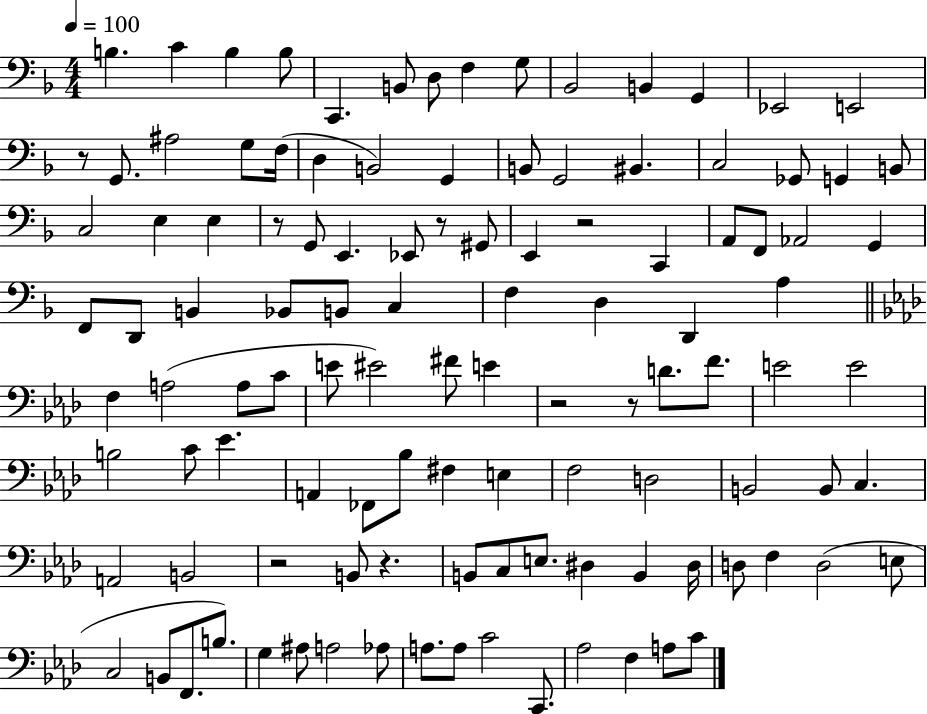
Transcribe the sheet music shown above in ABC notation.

X:1
T:
M:4/4
L:1/8
Q:1/4=100
K:F clef=bass
=B,3 C2 =B,2 =B, | C,,3 =B,, D, F,2 G, | B,,4 =B,,2 G,,2 | _E,,4 =E,,4 |
z G,,3/2 ^A,4 G, (F,/2 | D,2 =B,,4) G,,2 | =B,, G,,4 ^B,,3 | C,4 _G,, =G,,2 =B,, |
C,4 E,2 E,2 | z G,, E,,3 _E,, z ^G,, | E,,2 z4 C,,2 | A,, F,, _A,,4 G,,2 |
F,, D,, =B,,2 _B,, =B,, C,2 | F,2 D,2 D,,2 A,2 ||
K:Ab clef=bass
F,2 (=A,4 =A, C | =E ^E4) ^F =E2 | z4 z =D3/2 F3/2 | =E4 =E4 |
=B,4 C E3 | =A,,2 _F,, B, ^F,2 =E,2 | F,4 =D,4 | =B,,4 =B,, C,3 |
=A,,4 =B,,4 | z4 =B,, z3 | =B,, C, =E,3/2 ^D,2 =B,,2 ^D,/2 | =D, F,2 (=D,4 =E, |
C,4 =B,, F,,3/2 =B,3/2) | G,2 ^A, =A,4 _A, | =A,3/2 =A, C4 C,,3/2 | A,4 F,2 =A, C |]